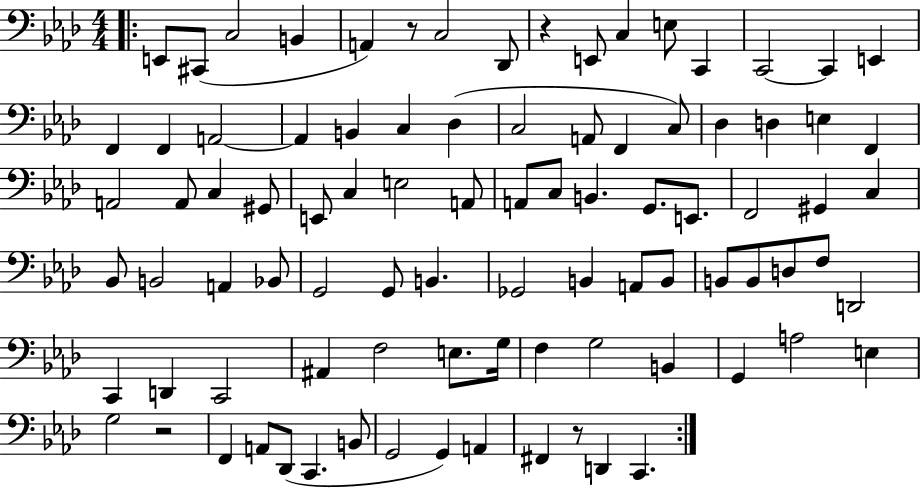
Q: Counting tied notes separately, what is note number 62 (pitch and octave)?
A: C2